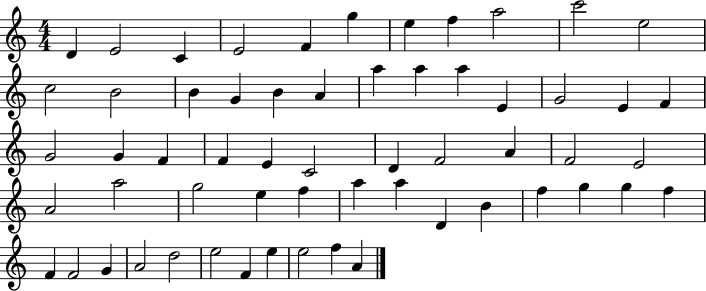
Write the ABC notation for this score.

X:1
T:
M:4/4
L:1/8
K:C
D2 E4 C2 | E4 F2 g2 | e2 f2 a4 | c'4 e4 |
c4 B4 | B2 G2 B2 A2 | a2 a2 a2 E2 | G4 E2 F2 |
G4 G2 F2 | F2 E2 C4 | D2 F4 A2 | F4 E4 |
A4 a4 | g4 e2 f2 | a2 a2 D2 B2 | f2 g2 g2 f2 |
F2 F4 G2 | A4 d4 | e4 F2 e2 | e4 f2 A2 |]